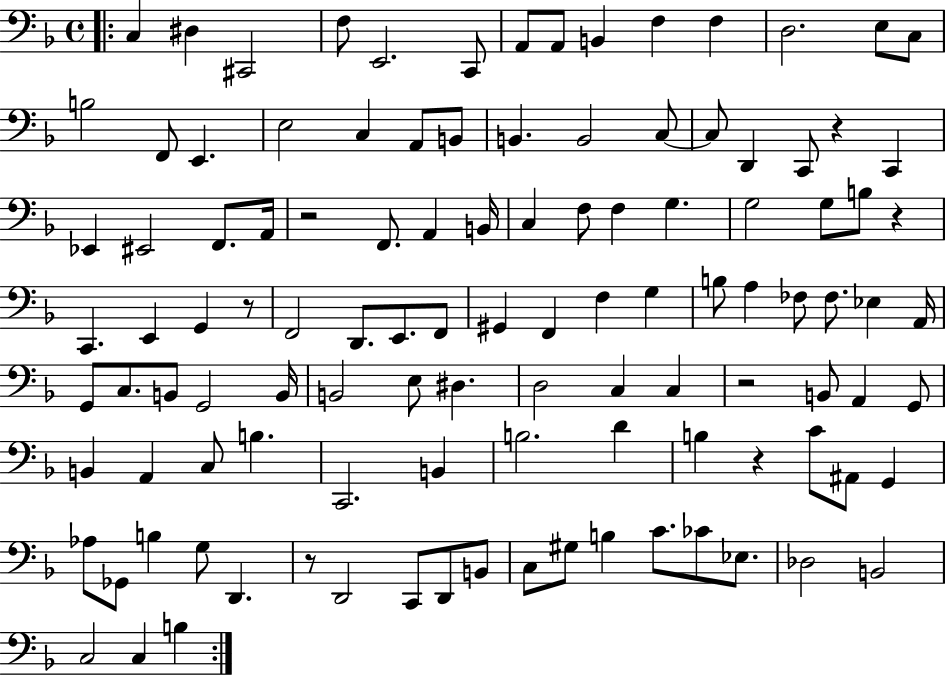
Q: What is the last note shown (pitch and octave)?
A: B3